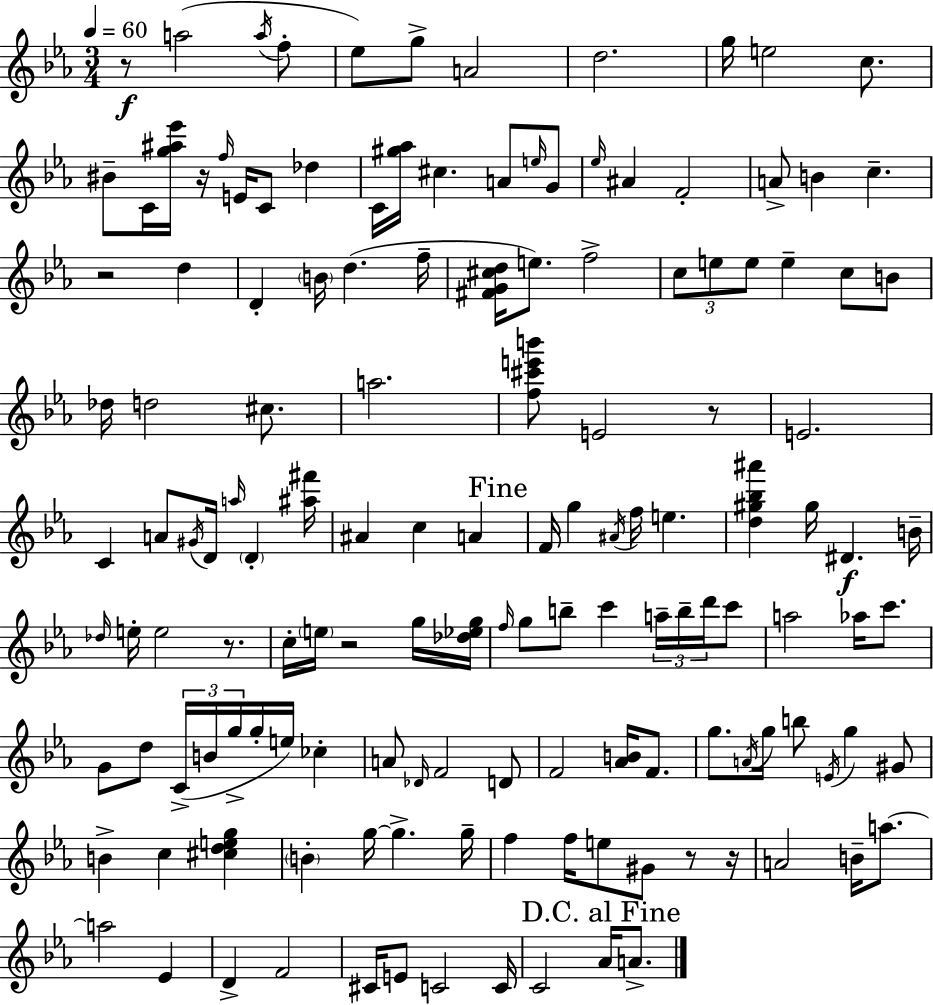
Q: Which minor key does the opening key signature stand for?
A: C minor